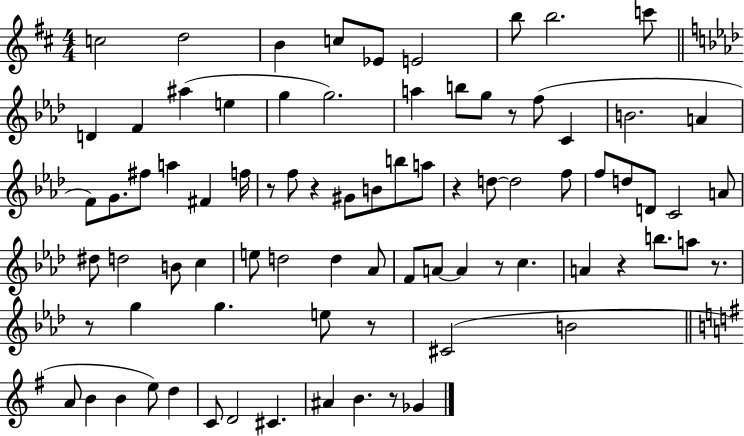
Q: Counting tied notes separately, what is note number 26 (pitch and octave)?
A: A5